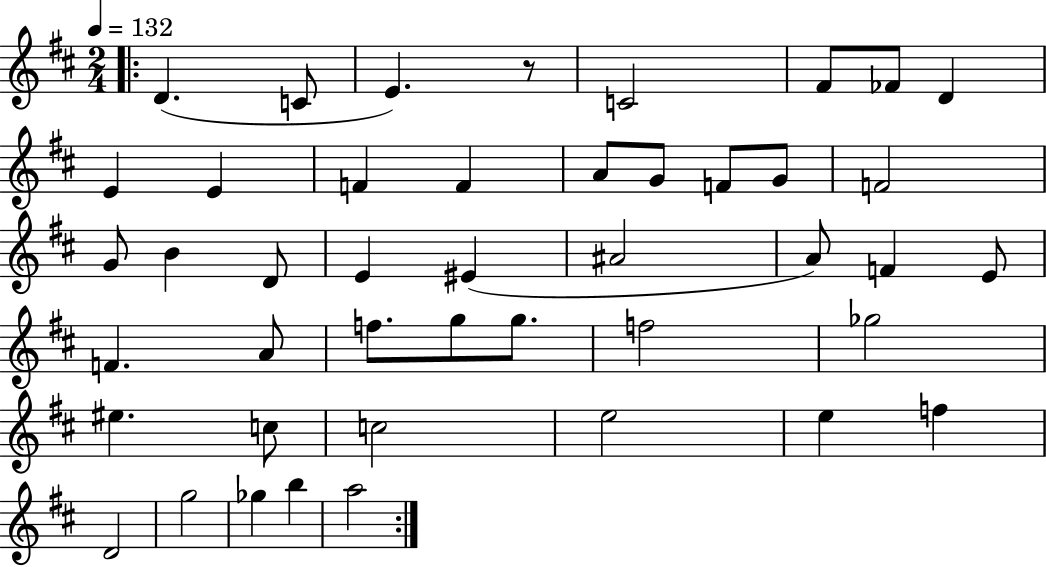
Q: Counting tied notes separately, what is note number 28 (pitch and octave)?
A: F5